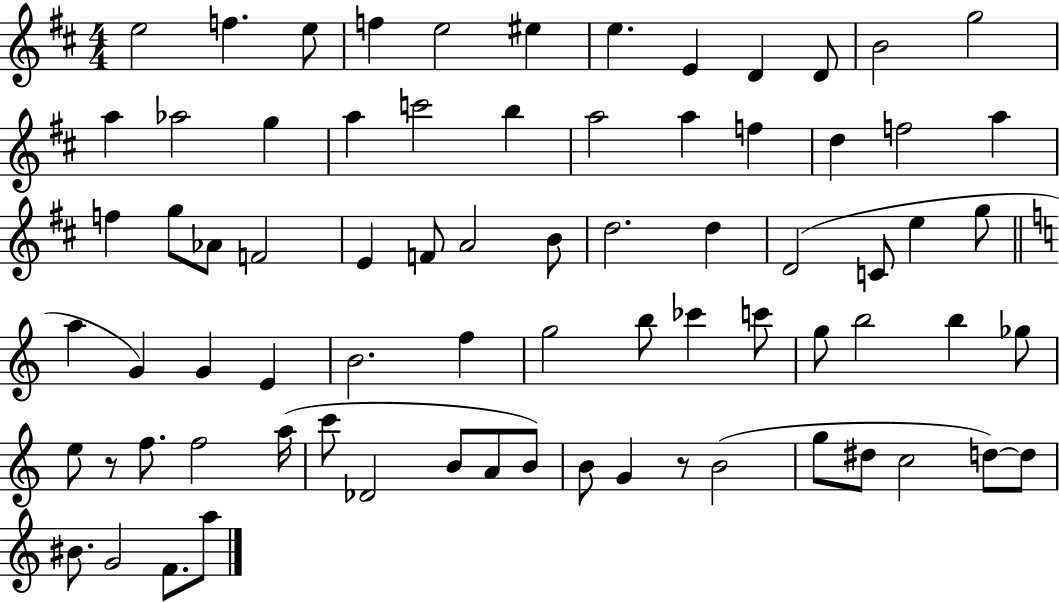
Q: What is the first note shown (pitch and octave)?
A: E5